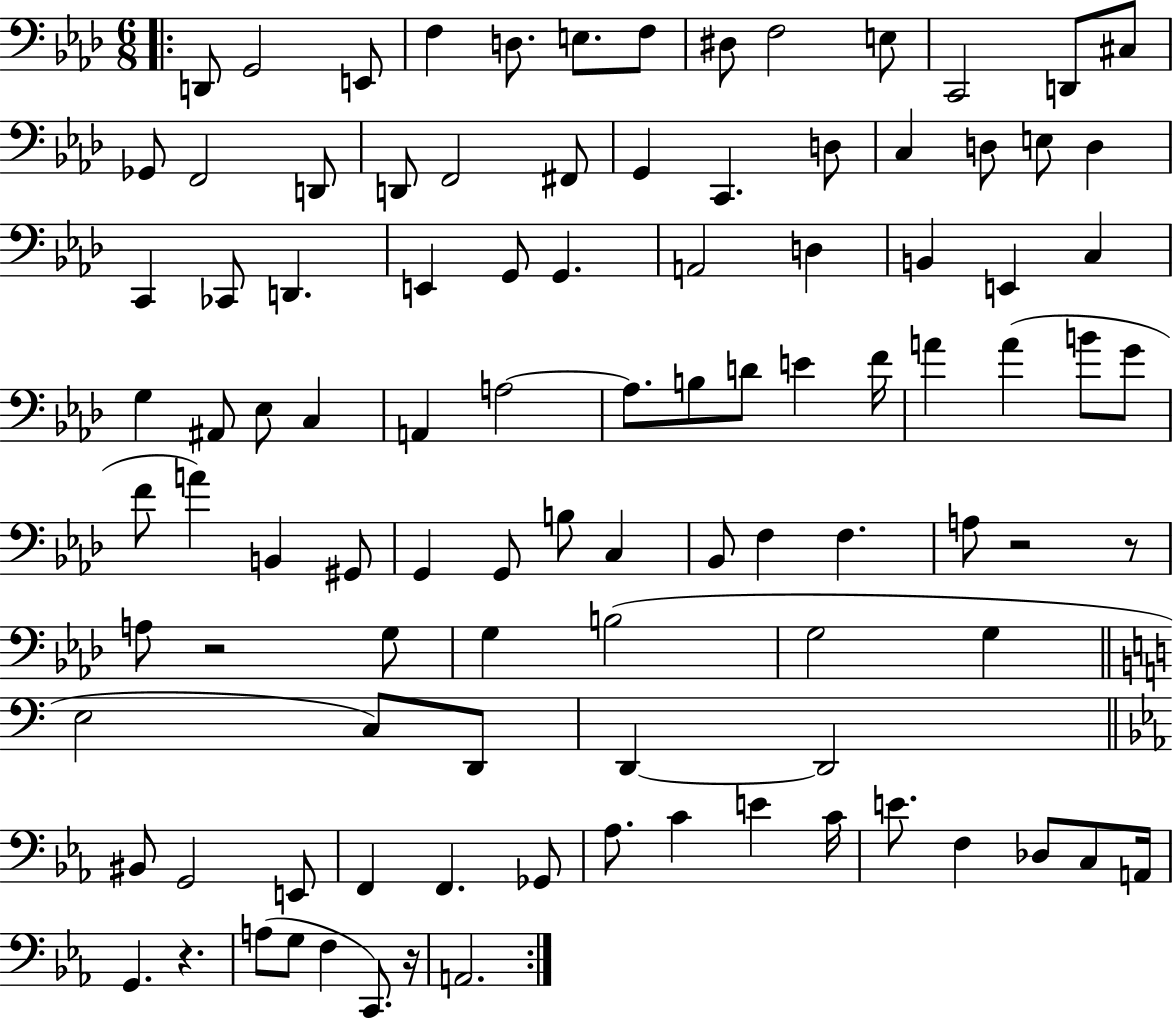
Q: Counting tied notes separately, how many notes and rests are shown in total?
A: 101